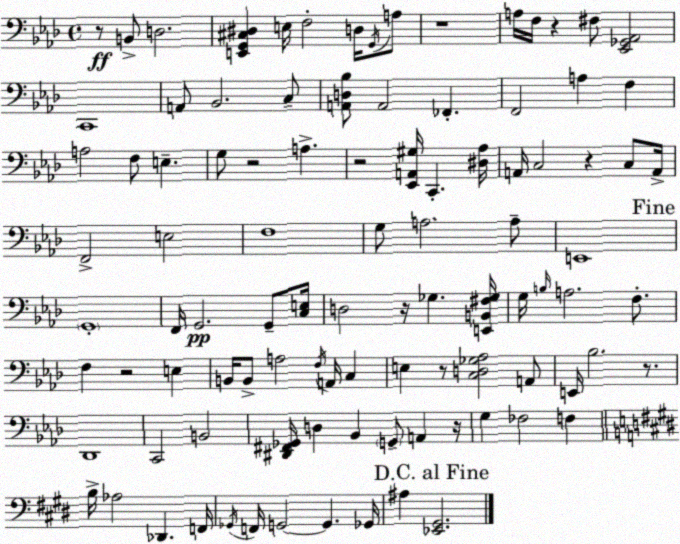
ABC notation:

X:1
T:
M:C
L:1/8
K:Ab clef=bass
!ff!z !accent!=B,, =D,6 | [=E,,G,,^C,^D,]2 =E,/2 .F,4 =D,/2 {/G,,/2} =A, | z8 | =A,/2 F,/2 z2 ^F, [E,,_G,,_A,,]4 |
C,,8 | =A,, B,,6 !tenuto!C, | [=A,,=D,B,] =A,,4 ._F,,3 | F,,4 =A,2 F,2 |
=A,4 F, !tenuto!=E,3 | G, z4 !accent!=A,3 | z4 [E,,=A,,^G,]/2 .C,,3 [^D,_A,]/2 | =A,,/2 C,4 z2 C, !accent!=A,,/2 |
!accent!F,,4 =E,4 | F,8 | G, =A,6 !tenuto!=A, | =E,,8 "^Fine"|
.G,,8 | F,,/2 !pp!G,,6 !tenuto!G,, [C,=E,]/2 | =D,4 z/2 _G,3 [=E,,=B,,^F,_G,]/2 | G,/2 {=B,/2} =A,6 .F,3/2 |
F,2 z4 =E,2 | =B,,/2 !accent!=B,, =A,4 {/F,/2} =A,,/2 C,2 | =E,2 z [C,=D,_G,A,]4 =A,, | =E,,/2 B,6 z3/2 |
D,,8 | C,,4 =B,,4 | [^D,,^F,,_G,,]/2 =D,2 B,,2 !tenuto!=G,, =A,,2 z/2 | G,2 _F,4 =F,2 ||
K:E clef=bass
!accent!B,/2 _A,4 _D,,3 =F,,/2 | {/_G,,/2} =F,,/2 =G,,4- =G,,3 _G,,/2 | ^A,2 [_E,,G,,]6 "^D.C. al Fine"|]